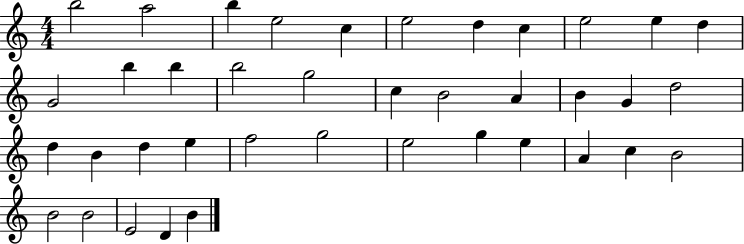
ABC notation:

X:1
T:
M:4/4
L:1/8
K:C
b4 a4 | b2 e4 c2 | e4 d2 c2 | e4 e2 d2 |
G4 b2 b2 | b4 g4 | c2 B4 A2 | B2 G2 d4 |
d2 B2 d2 e2 | f4 g4 | e4 g2 e2 | A2 c2 B4 |
B4 B4 | E4 D2 B2 |]